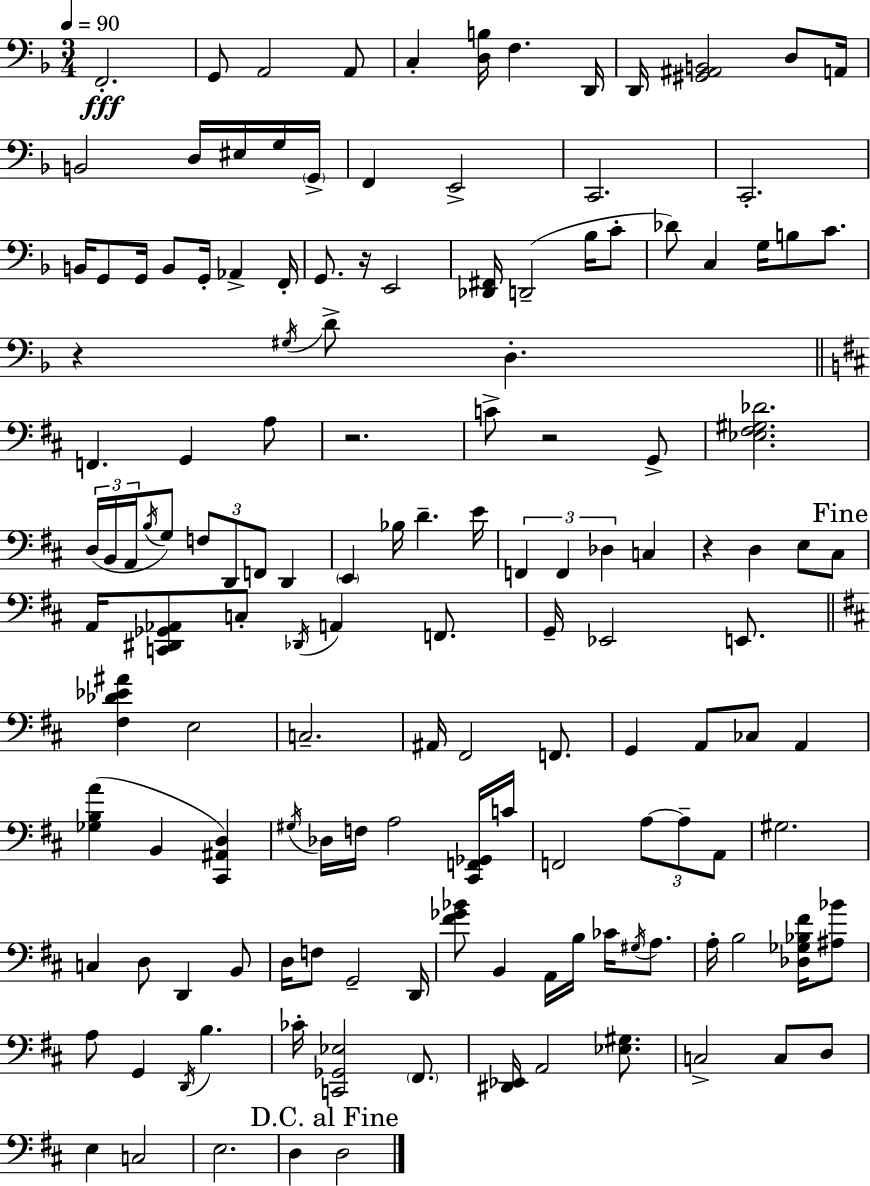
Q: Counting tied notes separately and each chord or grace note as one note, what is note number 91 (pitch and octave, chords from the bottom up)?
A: G#3